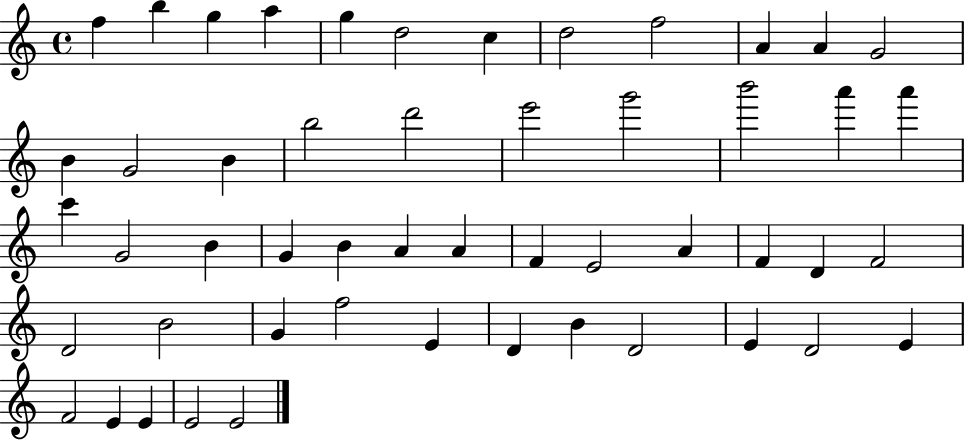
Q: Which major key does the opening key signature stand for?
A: C major